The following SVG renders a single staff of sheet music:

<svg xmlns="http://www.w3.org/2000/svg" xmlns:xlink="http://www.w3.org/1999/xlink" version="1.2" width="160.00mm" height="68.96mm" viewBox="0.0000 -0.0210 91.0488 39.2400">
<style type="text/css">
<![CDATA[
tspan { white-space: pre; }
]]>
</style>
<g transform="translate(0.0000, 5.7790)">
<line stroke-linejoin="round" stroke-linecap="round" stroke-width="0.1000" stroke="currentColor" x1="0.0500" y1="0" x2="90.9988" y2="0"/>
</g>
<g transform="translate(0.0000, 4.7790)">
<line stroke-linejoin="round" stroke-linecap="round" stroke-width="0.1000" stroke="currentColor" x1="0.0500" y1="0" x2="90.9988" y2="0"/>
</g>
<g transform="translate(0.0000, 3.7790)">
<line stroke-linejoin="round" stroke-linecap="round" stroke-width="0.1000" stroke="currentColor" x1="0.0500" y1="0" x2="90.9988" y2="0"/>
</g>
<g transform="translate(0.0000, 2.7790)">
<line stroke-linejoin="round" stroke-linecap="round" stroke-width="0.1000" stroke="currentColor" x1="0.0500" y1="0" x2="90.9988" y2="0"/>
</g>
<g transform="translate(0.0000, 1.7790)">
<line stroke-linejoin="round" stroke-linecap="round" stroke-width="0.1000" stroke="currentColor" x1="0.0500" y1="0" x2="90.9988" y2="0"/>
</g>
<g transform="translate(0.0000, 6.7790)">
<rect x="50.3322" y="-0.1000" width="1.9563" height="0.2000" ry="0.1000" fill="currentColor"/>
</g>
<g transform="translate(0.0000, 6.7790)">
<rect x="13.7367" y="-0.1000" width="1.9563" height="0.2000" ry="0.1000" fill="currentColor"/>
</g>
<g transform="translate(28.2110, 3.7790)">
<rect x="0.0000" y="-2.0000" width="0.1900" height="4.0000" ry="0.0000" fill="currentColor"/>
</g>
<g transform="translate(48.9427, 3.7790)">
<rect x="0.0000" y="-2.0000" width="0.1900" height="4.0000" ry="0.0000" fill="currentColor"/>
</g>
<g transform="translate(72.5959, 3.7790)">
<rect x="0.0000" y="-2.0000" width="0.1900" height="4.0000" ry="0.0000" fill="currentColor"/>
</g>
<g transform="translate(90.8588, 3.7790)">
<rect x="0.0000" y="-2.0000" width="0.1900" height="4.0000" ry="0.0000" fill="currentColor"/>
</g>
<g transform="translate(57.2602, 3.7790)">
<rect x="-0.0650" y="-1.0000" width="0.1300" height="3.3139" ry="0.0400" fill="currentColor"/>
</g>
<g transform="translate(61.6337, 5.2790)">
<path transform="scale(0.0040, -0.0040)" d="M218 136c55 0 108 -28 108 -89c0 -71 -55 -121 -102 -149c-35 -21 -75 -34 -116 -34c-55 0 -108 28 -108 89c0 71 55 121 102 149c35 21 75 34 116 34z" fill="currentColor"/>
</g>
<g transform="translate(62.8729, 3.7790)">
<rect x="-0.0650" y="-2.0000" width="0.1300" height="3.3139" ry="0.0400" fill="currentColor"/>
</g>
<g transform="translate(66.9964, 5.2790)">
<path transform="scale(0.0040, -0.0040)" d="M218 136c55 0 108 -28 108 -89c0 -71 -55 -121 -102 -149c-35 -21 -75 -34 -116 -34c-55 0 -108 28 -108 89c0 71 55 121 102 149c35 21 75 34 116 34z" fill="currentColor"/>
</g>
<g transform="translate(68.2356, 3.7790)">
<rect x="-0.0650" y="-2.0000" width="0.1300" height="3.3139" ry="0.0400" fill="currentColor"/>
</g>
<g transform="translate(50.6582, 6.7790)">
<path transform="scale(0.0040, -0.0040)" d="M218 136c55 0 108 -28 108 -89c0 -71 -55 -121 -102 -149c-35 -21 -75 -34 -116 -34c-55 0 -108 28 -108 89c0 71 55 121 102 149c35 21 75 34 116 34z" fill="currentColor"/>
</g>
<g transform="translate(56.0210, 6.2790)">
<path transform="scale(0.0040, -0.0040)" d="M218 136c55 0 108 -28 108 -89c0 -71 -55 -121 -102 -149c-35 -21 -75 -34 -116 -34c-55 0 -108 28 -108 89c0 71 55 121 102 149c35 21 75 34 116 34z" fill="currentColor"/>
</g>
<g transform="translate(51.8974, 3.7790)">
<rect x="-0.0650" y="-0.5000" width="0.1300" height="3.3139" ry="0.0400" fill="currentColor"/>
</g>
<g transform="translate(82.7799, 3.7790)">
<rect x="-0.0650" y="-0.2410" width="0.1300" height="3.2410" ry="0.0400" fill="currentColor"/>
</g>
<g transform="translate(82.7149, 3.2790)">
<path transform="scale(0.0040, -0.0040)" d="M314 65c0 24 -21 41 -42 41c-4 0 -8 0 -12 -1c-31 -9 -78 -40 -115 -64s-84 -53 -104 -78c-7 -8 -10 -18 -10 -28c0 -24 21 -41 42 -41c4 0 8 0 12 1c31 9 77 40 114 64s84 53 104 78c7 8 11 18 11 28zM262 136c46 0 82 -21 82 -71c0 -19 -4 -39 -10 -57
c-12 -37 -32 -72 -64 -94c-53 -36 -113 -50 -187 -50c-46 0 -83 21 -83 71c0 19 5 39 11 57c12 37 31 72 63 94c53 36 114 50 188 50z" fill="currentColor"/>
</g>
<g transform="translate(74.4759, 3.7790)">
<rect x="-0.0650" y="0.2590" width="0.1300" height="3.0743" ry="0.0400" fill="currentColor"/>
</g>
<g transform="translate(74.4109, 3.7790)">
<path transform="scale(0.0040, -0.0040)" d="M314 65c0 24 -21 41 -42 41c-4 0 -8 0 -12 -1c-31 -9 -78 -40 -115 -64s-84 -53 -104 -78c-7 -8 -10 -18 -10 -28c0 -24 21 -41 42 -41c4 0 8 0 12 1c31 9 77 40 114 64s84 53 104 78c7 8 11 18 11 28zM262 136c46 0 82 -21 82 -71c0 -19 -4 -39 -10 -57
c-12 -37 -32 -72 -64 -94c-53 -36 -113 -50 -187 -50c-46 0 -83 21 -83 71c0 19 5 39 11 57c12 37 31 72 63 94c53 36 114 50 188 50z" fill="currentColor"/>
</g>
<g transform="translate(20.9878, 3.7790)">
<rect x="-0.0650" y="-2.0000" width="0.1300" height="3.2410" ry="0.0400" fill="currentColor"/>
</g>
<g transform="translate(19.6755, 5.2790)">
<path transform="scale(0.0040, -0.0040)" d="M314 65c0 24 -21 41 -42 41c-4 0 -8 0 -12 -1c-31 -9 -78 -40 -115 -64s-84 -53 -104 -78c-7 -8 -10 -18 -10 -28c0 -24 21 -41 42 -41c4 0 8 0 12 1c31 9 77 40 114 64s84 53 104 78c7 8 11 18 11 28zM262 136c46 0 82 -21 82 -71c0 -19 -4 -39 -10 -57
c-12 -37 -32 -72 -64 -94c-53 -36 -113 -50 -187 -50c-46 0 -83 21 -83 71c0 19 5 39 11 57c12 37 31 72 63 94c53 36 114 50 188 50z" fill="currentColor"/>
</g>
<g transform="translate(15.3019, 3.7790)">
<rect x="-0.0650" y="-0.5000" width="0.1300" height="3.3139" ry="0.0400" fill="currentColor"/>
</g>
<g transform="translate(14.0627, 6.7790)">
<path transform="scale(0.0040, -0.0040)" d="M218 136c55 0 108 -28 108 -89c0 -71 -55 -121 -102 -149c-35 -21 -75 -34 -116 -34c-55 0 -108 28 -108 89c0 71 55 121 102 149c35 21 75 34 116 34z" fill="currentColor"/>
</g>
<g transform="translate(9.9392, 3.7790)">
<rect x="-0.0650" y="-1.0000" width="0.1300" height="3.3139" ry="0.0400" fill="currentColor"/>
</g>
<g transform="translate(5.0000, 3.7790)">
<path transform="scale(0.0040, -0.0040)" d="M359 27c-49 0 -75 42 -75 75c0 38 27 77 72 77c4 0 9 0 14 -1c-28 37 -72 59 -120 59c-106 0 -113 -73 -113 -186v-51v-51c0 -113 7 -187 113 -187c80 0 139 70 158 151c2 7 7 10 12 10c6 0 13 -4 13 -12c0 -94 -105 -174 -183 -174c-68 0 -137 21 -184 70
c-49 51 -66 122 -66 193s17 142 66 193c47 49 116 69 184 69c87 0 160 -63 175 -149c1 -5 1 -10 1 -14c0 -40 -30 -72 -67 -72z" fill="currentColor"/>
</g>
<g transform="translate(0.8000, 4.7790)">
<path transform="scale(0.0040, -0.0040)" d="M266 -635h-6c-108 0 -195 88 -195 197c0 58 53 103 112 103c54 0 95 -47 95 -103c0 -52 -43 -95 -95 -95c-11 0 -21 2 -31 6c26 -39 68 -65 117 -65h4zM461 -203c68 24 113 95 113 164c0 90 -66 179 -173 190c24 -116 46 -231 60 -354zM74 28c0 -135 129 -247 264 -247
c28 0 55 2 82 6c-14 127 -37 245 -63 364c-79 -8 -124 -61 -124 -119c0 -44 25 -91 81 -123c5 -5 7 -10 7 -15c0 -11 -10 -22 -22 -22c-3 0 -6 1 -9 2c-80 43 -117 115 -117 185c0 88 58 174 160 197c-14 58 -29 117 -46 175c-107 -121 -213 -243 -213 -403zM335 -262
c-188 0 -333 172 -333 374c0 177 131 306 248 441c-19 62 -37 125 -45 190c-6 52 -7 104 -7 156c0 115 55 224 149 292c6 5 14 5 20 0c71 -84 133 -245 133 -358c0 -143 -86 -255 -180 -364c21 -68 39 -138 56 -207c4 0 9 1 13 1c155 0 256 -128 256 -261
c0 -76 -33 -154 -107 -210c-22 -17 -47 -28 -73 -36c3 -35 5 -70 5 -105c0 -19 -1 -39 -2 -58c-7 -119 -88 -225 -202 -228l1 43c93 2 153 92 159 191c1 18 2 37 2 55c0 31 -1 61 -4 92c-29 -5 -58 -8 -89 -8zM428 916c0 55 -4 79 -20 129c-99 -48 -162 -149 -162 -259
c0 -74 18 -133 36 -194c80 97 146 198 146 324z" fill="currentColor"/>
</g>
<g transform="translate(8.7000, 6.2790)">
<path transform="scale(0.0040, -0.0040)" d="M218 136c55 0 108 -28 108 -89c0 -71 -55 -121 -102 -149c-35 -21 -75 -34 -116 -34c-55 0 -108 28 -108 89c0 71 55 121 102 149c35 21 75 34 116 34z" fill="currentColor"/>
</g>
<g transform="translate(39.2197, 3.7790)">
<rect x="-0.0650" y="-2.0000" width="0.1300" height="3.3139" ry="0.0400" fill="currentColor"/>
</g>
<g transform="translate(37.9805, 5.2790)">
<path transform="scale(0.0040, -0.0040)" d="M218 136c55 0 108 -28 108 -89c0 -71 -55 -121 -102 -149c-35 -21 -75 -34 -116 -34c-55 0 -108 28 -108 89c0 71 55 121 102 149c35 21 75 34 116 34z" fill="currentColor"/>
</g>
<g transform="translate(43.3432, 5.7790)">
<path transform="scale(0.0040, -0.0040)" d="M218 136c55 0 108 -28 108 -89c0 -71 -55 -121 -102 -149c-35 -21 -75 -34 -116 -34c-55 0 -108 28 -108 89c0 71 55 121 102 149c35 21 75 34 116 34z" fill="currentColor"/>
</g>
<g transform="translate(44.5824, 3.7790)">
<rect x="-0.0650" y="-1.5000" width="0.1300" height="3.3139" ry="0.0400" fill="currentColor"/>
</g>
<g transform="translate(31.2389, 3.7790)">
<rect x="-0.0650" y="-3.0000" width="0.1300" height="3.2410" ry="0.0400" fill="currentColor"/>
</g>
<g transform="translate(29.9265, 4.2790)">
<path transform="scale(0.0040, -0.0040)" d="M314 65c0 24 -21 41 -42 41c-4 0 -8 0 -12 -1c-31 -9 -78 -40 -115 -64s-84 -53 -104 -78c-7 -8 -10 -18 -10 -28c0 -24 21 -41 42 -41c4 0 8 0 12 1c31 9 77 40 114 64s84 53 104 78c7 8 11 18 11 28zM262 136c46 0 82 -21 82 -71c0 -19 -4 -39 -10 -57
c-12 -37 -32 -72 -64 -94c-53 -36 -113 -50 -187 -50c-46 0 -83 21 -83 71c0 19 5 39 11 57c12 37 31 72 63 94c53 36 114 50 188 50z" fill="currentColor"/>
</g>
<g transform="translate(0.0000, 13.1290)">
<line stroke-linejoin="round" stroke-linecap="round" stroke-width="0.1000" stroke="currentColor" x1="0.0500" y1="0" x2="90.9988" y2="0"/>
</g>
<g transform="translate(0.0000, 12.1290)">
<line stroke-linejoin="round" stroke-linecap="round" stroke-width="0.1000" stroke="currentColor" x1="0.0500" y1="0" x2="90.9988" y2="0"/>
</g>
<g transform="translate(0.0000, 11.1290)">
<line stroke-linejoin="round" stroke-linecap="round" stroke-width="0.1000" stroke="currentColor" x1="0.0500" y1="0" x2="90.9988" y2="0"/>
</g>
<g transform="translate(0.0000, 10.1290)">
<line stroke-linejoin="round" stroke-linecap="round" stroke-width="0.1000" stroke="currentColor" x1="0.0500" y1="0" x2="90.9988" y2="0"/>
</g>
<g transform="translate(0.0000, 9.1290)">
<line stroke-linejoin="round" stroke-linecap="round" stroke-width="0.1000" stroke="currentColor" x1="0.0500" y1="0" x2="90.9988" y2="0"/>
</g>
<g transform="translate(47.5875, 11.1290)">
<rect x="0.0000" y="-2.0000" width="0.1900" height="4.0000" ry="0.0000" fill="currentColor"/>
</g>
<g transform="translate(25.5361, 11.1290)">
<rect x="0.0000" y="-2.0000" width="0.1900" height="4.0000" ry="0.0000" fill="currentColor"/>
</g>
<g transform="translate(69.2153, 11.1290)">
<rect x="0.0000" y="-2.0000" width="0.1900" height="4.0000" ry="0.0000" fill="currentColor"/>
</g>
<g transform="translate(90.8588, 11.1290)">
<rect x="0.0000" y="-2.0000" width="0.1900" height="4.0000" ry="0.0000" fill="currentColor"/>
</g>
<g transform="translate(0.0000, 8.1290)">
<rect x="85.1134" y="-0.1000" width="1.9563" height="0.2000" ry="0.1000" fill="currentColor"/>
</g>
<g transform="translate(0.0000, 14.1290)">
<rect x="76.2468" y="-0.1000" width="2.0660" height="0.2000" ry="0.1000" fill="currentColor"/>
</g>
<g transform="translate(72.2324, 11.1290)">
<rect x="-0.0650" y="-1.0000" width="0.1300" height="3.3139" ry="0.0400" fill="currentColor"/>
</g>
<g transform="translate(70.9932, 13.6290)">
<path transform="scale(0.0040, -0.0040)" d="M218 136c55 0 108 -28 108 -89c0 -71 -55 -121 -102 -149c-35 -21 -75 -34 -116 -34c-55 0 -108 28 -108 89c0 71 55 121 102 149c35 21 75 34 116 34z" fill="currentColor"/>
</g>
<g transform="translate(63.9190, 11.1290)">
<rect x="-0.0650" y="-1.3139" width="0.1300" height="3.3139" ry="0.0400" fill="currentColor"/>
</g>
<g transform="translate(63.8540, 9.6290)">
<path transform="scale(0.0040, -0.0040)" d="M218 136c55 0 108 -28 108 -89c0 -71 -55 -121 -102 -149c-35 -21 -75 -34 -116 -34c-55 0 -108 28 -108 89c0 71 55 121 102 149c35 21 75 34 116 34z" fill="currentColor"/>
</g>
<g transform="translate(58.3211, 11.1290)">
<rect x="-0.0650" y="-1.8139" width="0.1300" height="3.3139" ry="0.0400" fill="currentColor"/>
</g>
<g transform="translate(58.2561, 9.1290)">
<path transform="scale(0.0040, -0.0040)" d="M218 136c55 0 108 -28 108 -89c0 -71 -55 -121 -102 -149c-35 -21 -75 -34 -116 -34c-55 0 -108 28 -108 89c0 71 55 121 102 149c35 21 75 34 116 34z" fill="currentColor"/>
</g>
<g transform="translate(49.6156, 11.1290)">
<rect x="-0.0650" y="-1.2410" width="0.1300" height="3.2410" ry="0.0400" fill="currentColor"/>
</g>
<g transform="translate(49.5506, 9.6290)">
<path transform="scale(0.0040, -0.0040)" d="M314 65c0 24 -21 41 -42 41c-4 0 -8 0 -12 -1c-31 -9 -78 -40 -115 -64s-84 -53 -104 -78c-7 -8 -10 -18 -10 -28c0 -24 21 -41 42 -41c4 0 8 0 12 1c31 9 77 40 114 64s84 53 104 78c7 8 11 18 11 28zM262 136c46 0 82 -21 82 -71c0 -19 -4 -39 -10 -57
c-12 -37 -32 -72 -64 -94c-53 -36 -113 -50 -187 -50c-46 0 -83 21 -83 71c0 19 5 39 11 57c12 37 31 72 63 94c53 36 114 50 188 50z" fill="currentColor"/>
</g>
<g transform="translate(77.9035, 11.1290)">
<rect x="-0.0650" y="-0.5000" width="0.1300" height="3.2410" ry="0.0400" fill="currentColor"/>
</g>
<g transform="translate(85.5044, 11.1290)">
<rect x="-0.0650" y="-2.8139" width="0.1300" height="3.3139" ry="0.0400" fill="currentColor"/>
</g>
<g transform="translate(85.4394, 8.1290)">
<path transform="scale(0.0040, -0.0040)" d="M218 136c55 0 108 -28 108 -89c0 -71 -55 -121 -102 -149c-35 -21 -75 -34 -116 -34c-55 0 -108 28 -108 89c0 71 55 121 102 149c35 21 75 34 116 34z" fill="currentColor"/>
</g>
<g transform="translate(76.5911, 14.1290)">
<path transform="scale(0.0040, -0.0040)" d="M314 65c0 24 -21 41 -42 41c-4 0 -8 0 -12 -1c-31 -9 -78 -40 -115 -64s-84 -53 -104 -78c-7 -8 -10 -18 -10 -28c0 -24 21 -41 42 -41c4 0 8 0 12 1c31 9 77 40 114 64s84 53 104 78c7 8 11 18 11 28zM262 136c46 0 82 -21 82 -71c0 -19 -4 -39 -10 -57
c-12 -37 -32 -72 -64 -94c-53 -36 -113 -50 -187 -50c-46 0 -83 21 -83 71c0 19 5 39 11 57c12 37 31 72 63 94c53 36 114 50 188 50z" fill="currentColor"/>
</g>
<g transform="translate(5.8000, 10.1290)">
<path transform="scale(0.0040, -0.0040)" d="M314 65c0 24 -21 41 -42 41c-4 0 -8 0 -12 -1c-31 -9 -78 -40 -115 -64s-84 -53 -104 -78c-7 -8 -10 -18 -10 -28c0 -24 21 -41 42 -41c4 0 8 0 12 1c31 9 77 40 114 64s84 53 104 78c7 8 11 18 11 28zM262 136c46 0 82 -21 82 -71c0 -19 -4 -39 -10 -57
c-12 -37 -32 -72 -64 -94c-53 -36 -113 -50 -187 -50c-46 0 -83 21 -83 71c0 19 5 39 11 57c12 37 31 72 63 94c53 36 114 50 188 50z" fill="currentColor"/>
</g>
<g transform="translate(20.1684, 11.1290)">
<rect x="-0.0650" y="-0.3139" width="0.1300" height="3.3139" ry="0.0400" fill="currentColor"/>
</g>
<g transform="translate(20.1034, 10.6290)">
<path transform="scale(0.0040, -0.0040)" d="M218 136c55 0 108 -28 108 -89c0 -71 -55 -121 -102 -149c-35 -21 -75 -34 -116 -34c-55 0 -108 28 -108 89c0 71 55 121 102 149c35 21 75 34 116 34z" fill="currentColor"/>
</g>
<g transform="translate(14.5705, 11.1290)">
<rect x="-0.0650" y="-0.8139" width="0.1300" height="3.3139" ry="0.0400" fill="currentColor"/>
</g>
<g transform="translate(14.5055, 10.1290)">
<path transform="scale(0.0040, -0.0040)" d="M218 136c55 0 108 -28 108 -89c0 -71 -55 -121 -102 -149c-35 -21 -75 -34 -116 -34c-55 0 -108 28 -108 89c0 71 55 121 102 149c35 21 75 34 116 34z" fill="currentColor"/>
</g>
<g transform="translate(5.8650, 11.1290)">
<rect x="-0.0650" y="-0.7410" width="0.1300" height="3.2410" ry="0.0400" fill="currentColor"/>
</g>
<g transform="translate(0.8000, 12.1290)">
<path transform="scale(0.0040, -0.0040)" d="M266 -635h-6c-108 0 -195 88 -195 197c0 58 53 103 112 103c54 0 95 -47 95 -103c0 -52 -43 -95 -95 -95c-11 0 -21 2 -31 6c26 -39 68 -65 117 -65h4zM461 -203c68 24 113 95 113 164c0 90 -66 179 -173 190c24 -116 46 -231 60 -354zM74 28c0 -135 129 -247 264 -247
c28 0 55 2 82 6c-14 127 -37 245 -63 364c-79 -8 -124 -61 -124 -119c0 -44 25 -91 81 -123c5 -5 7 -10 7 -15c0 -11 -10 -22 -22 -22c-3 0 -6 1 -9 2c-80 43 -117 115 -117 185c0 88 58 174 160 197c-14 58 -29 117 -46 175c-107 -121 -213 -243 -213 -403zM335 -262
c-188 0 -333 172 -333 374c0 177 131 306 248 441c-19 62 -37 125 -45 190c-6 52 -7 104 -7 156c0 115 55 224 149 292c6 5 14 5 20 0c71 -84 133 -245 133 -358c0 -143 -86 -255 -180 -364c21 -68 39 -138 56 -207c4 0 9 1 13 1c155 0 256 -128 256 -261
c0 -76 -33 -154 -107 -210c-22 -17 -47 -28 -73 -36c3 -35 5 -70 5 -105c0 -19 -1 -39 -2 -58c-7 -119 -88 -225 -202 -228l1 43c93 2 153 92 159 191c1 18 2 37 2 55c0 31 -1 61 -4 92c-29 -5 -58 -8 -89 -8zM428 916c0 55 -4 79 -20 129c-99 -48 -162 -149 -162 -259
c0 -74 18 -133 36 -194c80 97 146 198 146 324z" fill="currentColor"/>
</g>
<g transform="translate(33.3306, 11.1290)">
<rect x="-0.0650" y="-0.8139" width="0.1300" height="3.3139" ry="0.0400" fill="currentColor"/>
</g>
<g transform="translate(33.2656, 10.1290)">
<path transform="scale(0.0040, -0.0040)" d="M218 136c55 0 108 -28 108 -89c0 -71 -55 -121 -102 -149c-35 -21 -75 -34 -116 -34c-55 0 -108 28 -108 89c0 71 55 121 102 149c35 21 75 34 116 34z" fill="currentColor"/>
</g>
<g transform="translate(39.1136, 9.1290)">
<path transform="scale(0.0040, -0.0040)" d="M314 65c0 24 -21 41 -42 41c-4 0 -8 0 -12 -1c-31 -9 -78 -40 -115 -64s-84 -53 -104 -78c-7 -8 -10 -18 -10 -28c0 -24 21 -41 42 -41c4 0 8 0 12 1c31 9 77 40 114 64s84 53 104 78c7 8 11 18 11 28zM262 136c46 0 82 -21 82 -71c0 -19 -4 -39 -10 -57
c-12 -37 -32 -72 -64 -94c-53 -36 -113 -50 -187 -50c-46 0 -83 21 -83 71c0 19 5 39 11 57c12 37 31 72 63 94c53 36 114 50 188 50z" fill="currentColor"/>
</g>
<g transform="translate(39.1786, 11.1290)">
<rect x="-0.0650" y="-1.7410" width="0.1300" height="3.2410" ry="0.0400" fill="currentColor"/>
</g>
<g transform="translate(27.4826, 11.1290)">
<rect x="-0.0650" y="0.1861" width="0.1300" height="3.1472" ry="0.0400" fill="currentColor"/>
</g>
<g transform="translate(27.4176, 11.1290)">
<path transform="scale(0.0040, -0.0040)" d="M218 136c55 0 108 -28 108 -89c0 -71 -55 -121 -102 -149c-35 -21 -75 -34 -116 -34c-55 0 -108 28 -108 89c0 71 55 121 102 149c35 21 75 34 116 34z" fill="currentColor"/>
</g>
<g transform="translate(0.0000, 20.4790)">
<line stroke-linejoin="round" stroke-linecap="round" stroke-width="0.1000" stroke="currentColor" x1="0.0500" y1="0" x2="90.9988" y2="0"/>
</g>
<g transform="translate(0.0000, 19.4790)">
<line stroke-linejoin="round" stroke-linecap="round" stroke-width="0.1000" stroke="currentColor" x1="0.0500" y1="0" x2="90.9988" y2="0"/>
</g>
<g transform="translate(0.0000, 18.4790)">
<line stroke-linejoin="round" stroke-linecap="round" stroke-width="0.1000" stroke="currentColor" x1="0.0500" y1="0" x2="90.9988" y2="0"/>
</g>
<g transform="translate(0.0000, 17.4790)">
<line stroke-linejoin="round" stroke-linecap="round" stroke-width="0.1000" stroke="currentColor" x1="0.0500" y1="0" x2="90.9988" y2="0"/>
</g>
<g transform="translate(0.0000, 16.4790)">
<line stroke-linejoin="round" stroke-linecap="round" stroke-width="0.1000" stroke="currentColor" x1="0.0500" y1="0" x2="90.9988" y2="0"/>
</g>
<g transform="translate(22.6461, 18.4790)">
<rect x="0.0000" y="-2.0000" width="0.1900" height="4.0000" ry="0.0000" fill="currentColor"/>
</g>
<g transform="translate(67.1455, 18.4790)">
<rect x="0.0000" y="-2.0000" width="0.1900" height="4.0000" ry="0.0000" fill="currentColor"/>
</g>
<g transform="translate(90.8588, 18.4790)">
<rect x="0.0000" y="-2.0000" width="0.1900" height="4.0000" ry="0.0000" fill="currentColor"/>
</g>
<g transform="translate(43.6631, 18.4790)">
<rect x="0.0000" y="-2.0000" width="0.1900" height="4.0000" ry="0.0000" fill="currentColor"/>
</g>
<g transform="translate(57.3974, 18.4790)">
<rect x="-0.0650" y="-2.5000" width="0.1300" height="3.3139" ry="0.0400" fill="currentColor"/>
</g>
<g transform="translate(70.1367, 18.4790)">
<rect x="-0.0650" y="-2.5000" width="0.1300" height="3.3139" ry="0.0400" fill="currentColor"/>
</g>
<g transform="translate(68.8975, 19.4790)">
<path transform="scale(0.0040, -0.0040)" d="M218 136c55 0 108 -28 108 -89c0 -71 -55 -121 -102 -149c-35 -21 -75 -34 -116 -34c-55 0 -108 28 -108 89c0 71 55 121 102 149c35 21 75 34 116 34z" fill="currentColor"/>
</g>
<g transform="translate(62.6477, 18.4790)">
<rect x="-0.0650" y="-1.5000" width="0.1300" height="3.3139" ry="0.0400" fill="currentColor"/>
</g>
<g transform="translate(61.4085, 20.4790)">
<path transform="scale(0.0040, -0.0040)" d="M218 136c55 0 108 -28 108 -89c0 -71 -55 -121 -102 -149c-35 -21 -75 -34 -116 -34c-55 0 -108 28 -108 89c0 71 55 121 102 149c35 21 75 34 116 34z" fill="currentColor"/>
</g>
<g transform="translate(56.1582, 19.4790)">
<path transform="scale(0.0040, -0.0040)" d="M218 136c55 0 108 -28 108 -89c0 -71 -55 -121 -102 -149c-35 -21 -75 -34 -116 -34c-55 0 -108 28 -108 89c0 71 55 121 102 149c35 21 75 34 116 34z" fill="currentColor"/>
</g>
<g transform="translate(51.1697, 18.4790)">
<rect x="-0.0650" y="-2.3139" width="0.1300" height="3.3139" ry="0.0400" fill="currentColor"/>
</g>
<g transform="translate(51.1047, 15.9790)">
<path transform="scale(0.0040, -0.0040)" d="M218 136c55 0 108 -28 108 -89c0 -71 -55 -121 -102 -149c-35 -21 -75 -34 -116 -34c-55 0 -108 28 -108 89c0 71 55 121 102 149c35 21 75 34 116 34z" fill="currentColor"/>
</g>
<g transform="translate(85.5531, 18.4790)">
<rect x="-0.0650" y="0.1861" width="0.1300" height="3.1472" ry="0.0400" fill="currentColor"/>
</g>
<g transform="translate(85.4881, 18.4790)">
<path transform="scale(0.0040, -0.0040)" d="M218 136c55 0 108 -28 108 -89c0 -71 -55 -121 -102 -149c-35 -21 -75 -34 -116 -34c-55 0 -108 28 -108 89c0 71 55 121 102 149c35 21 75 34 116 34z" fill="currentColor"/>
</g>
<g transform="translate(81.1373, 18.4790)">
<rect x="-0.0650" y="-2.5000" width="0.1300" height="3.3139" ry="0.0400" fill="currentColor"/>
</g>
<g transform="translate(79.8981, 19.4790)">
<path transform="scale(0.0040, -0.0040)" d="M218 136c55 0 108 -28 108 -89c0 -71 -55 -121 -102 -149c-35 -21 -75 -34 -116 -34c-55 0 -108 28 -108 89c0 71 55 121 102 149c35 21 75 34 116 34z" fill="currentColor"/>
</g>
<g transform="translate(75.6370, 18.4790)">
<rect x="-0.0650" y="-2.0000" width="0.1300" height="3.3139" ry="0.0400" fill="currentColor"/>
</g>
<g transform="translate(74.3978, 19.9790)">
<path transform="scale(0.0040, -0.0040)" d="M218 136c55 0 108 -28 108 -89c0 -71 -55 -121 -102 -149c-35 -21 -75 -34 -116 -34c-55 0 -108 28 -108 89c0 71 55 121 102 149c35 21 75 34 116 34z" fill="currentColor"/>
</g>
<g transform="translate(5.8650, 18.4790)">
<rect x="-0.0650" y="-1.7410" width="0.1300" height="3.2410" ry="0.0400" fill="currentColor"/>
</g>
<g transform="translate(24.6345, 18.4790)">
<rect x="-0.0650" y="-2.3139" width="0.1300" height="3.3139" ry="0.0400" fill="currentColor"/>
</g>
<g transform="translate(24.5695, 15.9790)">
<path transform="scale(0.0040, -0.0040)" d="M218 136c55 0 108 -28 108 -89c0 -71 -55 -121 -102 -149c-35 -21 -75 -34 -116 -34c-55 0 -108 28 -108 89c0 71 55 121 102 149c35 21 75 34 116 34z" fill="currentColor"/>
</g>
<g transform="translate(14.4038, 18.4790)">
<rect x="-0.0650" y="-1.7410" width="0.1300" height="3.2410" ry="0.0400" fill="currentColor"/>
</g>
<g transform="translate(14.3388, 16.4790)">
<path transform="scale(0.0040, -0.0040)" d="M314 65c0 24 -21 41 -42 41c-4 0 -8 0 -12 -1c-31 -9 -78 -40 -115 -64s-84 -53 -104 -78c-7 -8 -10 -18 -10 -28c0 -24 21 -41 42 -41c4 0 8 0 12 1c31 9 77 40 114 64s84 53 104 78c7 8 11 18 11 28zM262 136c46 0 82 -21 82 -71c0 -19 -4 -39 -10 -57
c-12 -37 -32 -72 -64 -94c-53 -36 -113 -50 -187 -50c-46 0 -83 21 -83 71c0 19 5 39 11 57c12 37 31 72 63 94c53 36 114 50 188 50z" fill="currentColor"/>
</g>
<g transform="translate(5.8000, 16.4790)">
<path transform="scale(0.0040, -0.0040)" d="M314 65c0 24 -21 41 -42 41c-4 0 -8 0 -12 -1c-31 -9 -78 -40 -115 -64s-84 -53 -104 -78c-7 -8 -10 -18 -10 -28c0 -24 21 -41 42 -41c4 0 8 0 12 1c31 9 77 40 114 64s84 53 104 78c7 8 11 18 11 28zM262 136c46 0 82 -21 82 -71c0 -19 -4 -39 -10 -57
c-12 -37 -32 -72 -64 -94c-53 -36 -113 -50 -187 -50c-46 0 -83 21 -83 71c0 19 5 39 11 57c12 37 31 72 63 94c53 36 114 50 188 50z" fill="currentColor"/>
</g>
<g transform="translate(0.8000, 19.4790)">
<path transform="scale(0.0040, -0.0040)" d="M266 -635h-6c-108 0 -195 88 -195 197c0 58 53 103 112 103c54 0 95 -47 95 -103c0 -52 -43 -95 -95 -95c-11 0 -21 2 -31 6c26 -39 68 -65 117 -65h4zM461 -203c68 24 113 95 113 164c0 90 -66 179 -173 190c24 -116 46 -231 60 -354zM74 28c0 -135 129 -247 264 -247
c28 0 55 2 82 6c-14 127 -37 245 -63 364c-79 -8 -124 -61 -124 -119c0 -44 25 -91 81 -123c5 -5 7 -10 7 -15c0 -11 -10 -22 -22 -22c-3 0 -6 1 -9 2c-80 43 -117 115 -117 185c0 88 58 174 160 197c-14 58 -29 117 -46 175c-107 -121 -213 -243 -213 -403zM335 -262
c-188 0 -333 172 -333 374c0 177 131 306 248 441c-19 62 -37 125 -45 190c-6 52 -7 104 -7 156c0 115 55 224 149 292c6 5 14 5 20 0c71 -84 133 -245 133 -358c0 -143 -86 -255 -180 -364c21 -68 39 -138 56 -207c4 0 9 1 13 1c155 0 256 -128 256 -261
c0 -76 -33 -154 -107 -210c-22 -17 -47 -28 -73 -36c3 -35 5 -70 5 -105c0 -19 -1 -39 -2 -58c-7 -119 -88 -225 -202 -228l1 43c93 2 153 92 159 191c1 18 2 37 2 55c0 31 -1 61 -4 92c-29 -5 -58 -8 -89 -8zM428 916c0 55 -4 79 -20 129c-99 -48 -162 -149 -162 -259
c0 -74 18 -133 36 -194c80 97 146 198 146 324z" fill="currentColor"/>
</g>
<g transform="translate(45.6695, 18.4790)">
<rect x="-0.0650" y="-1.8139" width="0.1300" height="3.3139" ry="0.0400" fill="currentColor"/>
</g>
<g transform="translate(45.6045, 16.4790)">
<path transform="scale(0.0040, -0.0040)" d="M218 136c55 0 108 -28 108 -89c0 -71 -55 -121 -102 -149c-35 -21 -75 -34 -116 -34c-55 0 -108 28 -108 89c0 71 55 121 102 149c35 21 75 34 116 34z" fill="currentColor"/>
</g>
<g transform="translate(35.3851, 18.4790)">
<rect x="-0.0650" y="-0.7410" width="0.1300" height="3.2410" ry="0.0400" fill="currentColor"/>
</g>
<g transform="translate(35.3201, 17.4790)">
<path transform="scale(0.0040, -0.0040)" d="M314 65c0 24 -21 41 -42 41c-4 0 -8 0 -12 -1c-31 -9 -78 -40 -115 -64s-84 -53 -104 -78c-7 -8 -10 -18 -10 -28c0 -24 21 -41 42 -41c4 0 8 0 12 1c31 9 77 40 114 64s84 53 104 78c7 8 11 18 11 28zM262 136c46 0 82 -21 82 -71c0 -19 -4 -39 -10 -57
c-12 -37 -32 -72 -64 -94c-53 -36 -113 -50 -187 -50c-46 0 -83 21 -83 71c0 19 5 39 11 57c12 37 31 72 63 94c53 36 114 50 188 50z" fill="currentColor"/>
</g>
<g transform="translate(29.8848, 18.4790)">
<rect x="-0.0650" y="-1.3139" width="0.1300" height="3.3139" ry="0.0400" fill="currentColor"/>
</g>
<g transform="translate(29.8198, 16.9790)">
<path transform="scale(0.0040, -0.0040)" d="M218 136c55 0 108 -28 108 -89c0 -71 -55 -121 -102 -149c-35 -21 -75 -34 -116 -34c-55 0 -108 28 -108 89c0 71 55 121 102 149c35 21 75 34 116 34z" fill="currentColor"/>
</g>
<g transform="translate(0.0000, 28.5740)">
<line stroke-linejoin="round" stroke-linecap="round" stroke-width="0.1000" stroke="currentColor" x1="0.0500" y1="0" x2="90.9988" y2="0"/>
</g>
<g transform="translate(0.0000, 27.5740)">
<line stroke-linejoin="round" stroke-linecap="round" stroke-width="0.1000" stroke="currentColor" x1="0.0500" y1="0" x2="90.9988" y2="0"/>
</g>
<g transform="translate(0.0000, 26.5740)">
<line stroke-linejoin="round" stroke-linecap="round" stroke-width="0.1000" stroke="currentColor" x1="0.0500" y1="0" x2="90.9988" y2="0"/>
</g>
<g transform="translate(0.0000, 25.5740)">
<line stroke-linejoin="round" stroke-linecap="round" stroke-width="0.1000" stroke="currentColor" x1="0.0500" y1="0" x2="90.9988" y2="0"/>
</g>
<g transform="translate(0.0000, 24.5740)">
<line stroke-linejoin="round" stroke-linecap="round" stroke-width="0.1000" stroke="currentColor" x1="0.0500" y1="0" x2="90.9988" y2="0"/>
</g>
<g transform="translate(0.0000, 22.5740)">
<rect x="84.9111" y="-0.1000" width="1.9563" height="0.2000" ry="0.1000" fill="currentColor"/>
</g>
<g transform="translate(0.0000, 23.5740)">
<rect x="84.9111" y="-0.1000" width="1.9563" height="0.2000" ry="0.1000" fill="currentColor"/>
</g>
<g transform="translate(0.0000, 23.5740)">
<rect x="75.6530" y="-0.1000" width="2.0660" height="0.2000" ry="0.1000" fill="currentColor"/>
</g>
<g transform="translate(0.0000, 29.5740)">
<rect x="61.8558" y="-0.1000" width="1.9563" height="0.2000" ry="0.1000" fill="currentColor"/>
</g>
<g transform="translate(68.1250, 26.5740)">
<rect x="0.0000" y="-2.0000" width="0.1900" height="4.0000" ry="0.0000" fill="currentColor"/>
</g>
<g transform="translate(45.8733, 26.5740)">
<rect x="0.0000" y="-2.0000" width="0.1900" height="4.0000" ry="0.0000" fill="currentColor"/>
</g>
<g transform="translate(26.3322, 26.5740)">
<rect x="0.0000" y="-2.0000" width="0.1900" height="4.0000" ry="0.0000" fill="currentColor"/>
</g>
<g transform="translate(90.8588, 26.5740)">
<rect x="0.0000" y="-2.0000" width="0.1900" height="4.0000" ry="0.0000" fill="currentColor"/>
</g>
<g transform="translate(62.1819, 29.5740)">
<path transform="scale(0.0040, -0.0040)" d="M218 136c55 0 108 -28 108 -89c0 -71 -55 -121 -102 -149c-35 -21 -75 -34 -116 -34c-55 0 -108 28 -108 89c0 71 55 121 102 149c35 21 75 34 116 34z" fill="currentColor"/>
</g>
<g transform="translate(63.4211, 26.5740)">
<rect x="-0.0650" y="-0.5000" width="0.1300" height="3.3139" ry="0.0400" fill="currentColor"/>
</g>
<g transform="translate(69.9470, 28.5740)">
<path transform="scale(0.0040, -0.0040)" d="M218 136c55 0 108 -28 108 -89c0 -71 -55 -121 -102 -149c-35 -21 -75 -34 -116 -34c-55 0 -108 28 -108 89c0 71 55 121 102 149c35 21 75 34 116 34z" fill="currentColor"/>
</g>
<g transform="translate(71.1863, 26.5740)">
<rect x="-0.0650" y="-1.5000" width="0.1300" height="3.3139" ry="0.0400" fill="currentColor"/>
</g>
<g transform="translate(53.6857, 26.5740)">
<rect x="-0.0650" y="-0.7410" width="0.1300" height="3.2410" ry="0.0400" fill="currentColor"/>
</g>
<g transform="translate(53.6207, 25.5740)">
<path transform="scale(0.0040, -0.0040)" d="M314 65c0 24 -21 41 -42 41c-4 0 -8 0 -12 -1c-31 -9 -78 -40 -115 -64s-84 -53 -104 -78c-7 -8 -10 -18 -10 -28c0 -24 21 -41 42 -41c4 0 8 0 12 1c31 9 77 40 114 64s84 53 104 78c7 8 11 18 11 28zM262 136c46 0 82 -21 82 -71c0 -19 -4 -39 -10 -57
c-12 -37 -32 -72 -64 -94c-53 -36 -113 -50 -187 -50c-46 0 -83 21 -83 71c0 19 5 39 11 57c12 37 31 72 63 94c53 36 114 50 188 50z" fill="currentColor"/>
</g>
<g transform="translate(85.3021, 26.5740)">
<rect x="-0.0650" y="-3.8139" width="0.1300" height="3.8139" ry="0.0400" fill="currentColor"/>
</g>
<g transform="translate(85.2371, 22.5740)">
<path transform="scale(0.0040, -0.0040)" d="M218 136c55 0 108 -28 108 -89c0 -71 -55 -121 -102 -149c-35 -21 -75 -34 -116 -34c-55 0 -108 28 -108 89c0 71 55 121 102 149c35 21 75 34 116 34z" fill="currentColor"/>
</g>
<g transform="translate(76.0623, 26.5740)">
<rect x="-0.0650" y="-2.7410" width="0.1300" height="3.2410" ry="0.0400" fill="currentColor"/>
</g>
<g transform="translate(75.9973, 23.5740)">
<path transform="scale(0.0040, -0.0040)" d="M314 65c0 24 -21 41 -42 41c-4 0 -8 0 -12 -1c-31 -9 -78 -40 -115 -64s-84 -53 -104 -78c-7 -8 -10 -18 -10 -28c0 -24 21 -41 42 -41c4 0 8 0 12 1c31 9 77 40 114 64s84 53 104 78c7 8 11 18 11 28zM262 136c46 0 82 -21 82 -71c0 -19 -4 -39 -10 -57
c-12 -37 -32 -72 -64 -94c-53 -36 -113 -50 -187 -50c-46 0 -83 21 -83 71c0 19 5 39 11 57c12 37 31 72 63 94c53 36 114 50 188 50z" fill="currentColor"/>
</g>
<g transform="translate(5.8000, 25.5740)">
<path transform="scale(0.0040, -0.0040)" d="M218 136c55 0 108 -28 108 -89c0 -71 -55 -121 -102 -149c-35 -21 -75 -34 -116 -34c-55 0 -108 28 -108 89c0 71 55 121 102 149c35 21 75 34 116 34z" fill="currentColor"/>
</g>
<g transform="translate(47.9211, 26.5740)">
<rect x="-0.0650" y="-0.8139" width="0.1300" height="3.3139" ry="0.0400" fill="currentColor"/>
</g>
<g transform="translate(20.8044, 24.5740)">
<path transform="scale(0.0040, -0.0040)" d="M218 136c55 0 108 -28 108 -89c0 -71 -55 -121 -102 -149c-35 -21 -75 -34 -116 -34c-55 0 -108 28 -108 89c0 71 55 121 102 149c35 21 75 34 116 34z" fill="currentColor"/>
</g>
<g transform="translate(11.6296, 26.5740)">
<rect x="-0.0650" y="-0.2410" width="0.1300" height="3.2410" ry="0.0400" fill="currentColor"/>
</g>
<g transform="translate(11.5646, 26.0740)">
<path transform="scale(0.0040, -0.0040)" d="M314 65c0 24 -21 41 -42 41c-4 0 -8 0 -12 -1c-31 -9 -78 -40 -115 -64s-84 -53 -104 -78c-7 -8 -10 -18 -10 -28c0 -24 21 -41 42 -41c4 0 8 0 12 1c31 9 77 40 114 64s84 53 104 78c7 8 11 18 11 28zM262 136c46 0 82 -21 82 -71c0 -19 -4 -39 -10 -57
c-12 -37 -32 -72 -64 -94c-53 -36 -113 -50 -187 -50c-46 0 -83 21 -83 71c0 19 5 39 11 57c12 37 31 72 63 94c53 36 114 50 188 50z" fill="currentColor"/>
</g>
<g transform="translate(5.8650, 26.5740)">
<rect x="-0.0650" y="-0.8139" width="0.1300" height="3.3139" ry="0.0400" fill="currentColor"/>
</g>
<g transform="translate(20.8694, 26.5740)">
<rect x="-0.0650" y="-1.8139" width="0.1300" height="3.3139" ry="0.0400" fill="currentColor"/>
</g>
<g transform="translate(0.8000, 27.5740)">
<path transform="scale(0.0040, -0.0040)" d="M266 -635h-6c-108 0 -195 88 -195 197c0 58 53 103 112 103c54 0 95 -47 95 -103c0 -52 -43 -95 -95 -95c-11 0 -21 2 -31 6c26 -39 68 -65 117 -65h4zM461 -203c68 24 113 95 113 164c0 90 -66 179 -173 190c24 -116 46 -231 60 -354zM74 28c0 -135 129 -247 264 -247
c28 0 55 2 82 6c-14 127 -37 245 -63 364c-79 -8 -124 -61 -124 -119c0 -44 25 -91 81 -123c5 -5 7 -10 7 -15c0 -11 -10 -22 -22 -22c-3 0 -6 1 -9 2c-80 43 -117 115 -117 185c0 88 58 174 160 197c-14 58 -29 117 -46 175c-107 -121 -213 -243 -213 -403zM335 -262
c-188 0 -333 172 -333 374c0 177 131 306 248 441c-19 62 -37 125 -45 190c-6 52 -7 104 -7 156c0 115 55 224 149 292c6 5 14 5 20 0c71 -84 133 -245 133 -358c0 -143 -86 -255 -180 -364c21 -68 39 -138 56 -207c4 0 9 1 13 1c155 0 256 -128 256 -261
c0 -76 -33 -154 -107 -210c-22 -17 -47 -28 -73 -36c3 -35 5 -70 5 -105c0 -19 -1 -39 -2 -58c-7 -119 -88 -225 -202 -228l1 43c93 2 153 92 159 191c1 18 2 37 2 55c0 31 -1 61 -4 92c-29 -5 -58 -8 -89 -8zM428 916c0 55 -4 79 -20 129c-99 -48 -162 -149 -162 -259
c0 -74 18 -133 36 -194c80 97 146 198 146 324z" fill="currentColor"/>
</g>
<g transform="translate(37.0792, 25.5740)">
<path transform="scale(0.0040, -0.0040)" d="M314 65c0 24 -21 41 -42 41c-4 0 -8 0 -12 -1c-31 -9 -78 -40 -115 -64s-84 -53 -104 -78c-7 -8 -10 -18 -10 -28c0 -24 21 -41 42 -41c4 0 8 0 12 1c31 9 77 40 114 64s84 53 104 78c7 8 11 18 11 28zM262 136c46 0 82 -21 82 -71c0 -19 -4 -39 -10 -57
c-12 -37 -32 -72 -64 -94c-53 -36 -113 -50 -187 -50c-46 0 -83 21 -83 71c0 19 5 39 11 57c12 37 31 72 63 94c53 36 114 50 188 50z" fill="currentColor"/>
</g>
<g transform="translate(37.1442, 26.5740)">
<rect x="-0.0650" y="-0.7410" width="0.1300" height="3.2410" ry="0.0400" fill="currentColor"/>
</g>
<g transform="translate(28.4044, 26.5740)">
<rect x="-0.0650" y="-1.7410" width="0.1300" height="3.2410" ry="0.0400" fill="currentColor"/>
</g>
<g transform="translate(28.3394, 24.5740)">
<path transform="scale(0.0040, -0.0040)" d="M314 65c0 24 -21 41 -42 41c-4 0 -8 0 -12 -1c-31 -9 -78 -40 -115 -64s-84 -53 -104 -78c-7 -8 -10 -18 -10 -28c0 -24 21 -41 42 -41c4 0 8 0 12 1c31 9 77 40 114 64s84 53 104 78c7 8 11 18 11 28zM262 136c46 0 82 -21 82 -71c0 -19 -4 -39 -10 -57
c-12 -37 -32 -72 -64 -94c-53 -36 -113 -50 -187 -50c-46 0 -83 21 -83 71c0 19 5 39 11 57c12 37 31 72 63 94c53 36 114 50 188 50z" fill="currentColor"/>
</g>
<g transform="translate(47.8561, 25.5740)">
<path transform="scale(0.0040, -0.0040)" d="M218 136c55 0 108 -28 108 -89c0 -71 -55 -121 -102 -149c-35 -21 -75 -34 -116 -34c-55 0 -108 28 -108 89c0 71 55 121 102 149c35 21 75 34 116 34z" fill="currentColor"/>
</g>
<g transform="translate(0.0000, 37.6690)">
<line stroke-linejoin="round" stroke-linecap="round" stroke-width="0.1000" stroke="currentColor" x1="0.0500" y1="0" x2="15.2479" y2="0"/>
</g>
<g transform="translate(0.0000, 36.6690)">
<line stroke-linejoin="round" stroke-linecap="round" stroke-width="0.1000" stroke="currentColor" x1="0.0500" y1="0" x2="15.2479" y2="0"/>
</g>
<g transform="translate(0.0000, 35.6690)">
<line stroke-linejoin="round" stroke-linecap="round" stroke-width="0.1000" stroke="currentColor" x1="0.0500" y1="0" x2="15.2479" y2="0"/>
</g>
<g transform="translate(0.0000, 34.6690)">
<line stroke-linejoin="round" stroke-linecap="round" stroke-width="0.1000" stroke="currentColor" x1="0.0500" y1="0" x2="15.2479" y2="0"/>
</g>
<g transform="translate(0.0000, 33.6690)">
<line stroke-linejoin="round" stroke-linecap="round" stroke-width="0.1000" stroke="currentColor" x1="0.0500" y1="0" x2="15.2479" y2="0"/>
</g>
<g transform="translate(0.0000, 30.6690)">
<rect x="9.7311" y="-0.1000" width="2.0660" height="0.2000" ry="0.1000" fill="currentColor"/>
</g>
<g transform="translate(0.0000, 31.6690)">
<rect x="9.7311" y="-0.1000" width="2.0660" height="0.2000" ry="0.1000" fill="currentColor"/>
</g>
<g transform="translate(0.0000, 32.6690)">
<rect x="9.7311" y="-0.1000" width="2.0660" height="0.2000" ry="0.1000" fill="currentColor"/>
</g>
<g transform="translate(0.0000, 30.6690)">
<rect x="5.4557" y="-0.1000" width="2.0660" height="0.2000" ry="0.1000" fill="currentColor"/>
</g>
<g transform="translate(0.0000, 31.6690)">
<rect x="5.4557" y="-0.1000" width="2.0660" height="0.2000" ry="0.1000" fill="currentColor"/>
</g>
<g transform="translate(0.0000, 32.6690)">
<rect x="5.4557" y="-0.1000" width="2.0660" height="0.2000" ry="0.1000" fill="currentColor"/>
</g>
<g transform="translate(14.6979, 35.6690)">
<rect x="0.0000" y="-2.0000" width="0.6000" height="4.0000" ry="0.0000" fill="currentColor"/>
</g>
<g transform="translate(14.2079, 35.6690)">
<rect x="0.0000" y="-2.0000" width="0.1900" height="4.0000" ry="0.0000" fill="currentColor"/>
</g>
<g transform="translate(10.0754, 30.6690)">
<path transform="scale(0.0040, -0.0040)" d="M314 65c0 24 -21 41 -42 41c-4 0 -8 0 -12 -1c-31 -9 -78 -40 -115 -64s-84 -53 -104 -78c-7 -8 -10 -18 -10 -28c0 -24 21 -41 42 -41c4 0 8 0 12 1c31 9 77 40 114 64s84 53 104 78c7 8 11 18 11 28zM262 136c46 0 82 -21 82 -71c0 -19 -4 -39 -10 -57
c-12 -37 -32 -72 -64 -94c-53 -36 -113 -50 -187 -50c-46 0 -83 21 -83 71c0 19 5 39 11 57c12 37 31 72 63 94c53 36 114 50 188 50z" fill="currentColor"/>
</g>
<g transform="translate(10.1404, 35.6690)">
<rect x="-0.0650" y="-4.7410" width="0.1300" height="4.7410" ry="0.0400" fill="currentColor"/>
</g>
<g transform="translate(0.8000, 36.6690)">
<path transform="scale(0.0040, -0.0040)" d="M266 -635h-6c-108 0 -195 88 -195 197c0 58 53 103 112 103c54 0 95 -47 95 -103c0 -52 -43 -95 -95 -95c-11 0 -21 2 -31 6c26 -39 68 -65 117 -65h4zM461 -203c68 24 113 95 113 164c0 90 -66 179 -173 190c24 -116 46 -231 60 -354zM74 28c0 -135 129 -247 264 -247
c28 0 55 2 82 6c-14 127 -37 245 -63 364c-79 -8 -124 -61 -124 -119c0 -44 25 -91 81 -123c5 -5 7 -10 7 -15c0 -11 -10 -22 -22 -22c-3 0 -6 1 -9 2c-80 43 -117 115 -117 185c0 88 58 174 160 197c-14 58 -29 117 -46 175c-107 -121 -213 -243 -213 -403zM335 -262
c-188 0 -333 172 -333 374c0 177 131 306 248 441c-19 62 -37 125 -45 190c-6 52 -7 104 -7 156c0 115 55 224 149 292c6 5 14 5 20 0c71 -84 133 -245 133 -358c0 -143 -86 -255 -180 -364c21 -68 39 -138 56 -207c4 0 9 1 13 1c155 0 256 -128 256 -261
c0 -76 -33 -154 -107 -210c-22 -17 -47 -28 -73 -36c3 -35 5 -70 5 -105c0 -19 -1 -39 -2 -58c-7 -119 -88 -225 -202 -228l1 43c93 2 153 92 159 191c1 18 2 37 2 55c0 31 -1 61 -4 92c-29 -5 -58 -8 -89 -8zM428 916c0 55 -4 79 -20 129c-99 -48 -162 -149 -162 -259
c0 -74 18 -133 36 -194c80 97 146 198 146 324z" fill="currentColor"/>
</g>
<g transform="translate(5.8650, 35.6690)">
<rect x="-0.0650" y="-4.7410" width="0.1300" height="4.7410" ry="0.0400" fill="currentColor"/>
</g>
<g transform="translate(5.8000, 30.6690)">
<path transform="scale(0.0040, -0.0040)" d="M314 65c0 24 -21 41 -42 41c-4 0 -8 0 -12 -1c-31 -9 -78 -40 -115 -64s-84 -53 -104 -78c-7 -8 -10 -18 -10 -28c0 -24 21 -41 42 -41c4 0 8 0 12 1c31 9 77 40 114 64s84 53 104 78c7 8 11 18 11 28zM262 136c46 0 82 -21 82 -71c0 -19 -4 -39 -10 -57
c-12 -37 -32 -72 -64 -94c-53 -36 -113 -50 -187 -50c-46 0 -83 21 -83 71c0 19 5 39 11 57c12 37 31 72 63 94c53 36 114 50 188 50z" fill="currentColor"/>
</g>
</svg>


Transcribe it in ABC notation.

X:1
T:
M:C
L:1/8
K:C
D2 C2 F4 | A4 F2 E2 | C2 D2 F2 F2 | B4 c4 |
d4 d2 c2 | B2 d2 f4 | e4 f2 e2 | D2 C4 a2 |
f4 f4 | g2 e2 d4 | f2 g2 G2 E2 | G2 F2 G2 B2 |
d2 c4 f2 | f4 d4 | d2 d4 C2 | E2 a4 c'2 |
e'4 e'4 |]